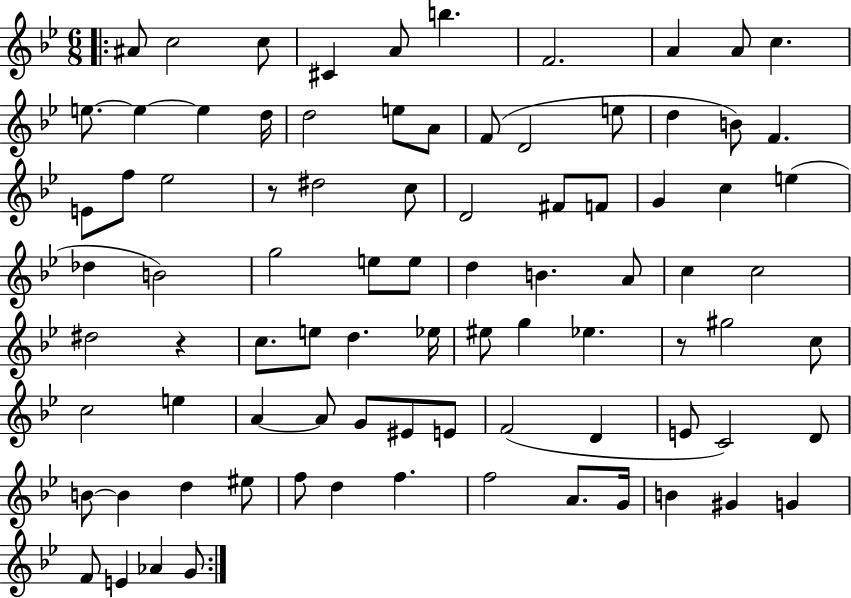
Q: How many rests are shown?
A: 3